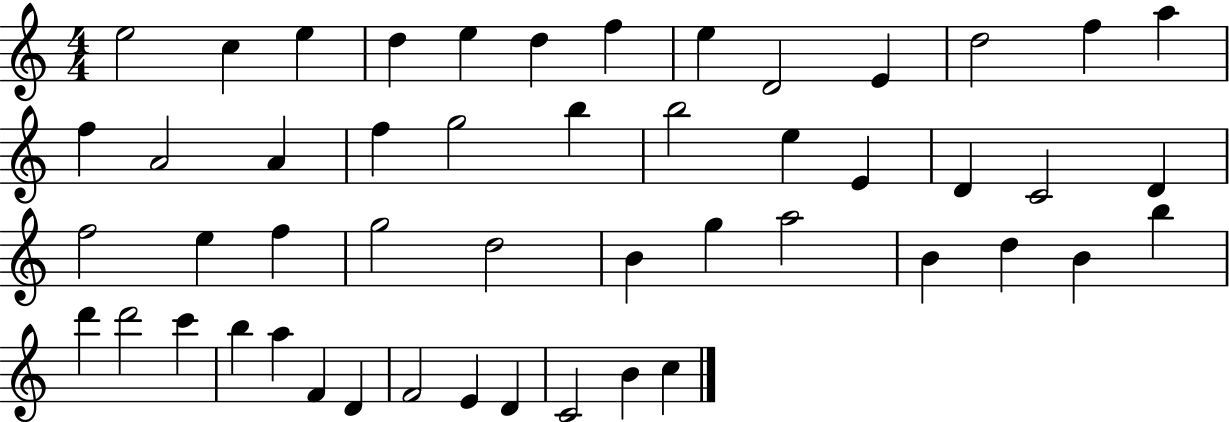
E5/h C5/q E5/q D5/q E5/q D5/q F5/q E5/q D4/h E4/q D5/h F5/q A5/q F5/q A4/h A4/q F5/q G5/h B5/q B5/h E5/q E4/q D4/q C4/h D4/q F5/h E5/q F5/q G5/h D5/h B4/q G5/q A5/h B4/q D5/q B4/q B5/q D6/q D6/h C6/q B5/q A5/q F4/q D4/q F4/h E4/q D4/q C4/h B4/q C5/q